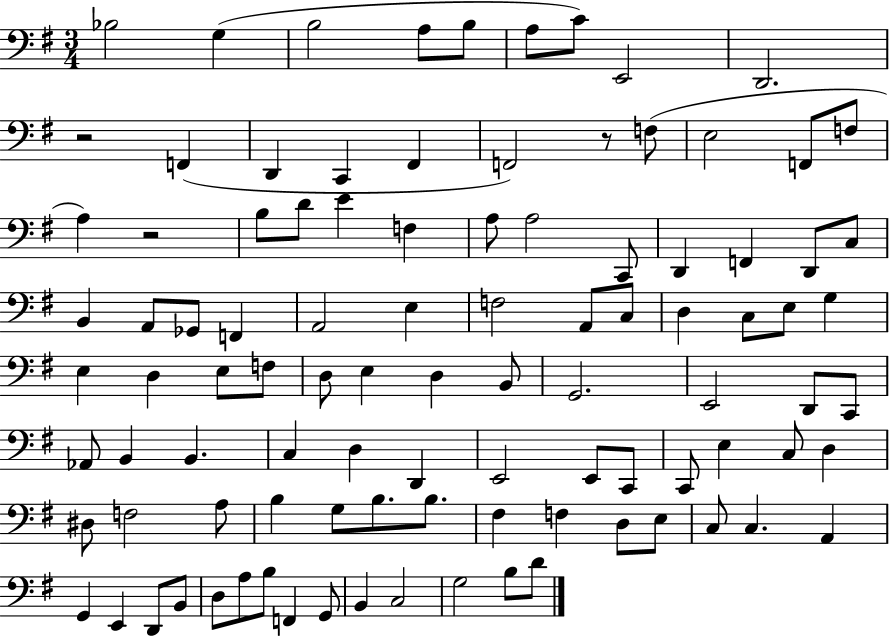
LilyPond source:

{
  \clef bass
  \numericTimeSignature
  \time 3/4
  \key g \major
  bes2 g4( | b2 a8 b8 | a8 c'8) e,2 | d,2. | \break r2 f,4( | d,4 c,4 fis,4 | f,2) r8 f8( | e2 f,8 f8 | \break a4) r2 | b8 d'8 e'4 f4 | a8 a2 c,8 | d,4 f,4 d,8 c8 | \break b,4 a,8 ges,8 f,4 | a,2 e4 | f2 a,8 c8 | d4 c8 e8 g4 | \break e4 d4 e8 f8 | d8 e4 d4 b,8 | g,2. | e,2 d,8 c,8 | \break aes,8 b,4 b,4. | c4 d4 d,4 | e,2 e,8 c,8 | c,8 e4 c8 d4 | \break dis8 f2 a8 | b4 g8 b8. b8. | fis4 f4 d8 e8 | c8 c4. a,4 | \break g,4 e,4 d,8 b,8 | d8 a8 b8 f,4 g,8 | b,4 c2 | g2 b8 d'8 | \break \bar "|."
}